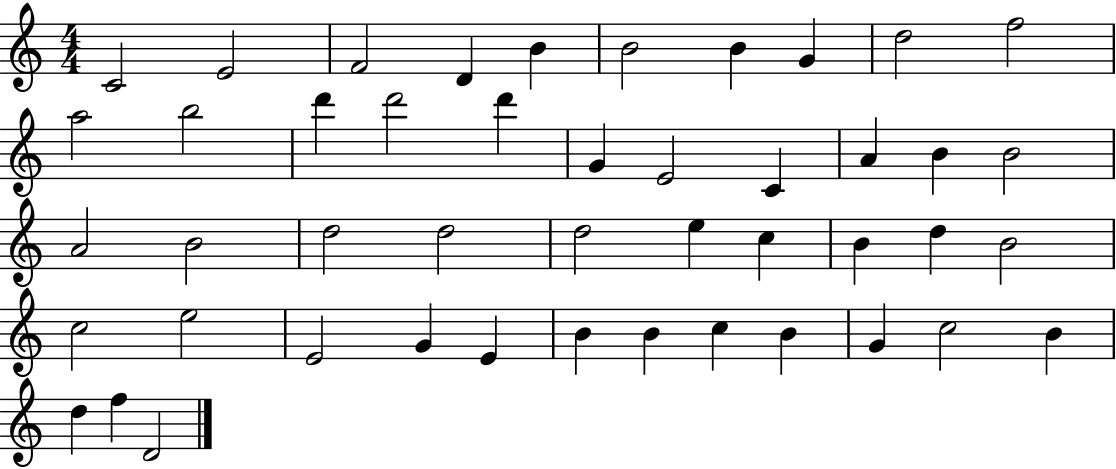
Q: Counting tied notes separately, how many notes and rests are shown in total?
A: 46